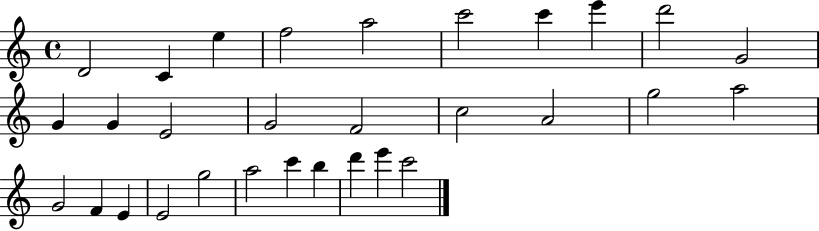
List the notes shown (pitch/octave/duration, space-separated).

D4/h C4/q E5/q F5/h A5/h C6/h C6/q E6/q D6/h G4/h G4/q G4/q E4/h G4/h F4/h C5/h A4/h G5/h A5/h G4/h F4/q E4/q E4/h G5/h A5/h C6/q B5/q D6/q E6/q C6/h